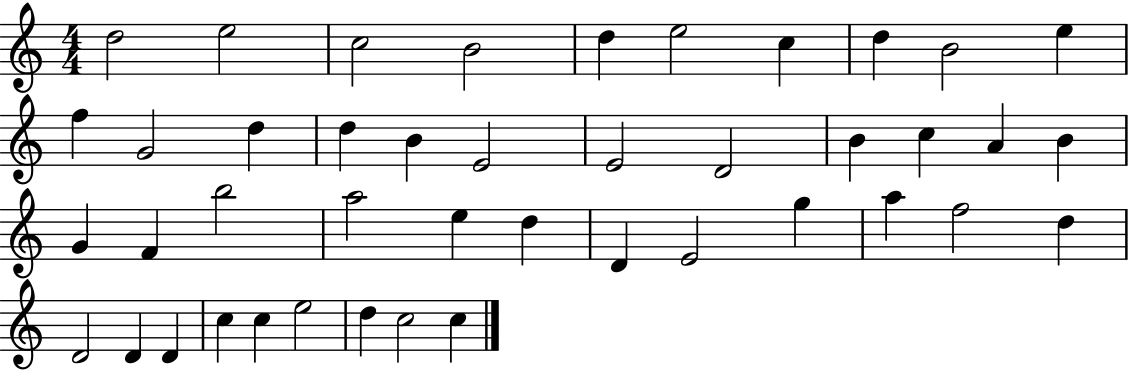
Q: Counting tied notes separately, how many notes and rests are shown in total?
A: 43